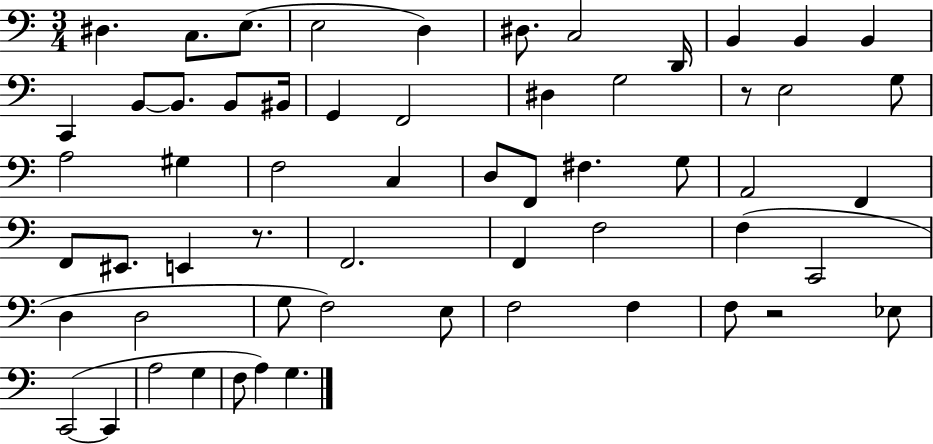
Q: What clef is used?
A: bass